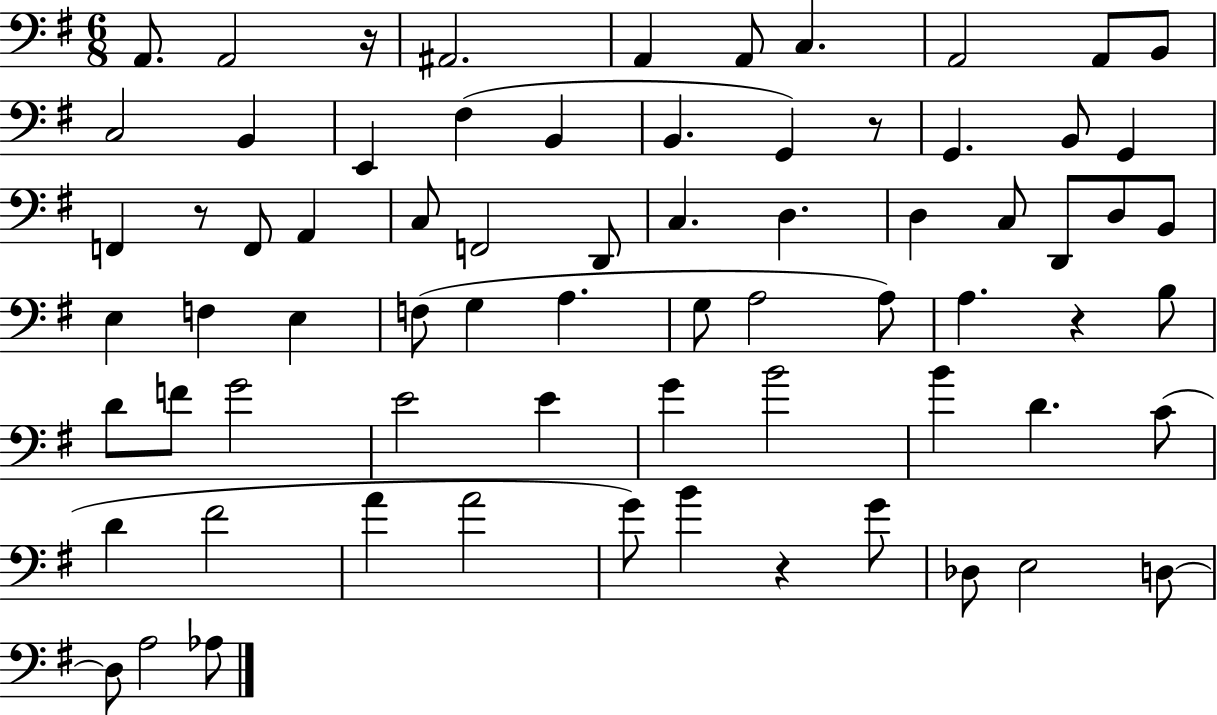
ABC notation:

X:1
T:
M:6/8
L:1/8
K:G clef=bass
A,,3/2 A,,4 z/2 | ^A,,6 | A,,2 A,, C,3 | A,,4 A,, B,, |
C,4 B,,2 | E,,2 (F,2 B,,2 | B,,3 G,,2) z | G,,3 B,, G,,2 |
=F,,2 z =F,, A,,2 | C, =F,,4 D,, | C,3 D,3 | D,2 C, D,, D, B,, |
E,2 =F,2 E,2 | (=F, G,2 A,3 | G, A,4 A,) | A,3 z2 B, |
D =F G4 | E4 E2 | G2 B4 | B2 D3 (C |
D2 F4 | A2 A4 | G) B2 z2 G | _D, E,4 =D,- |
D, A,4 _A, |]